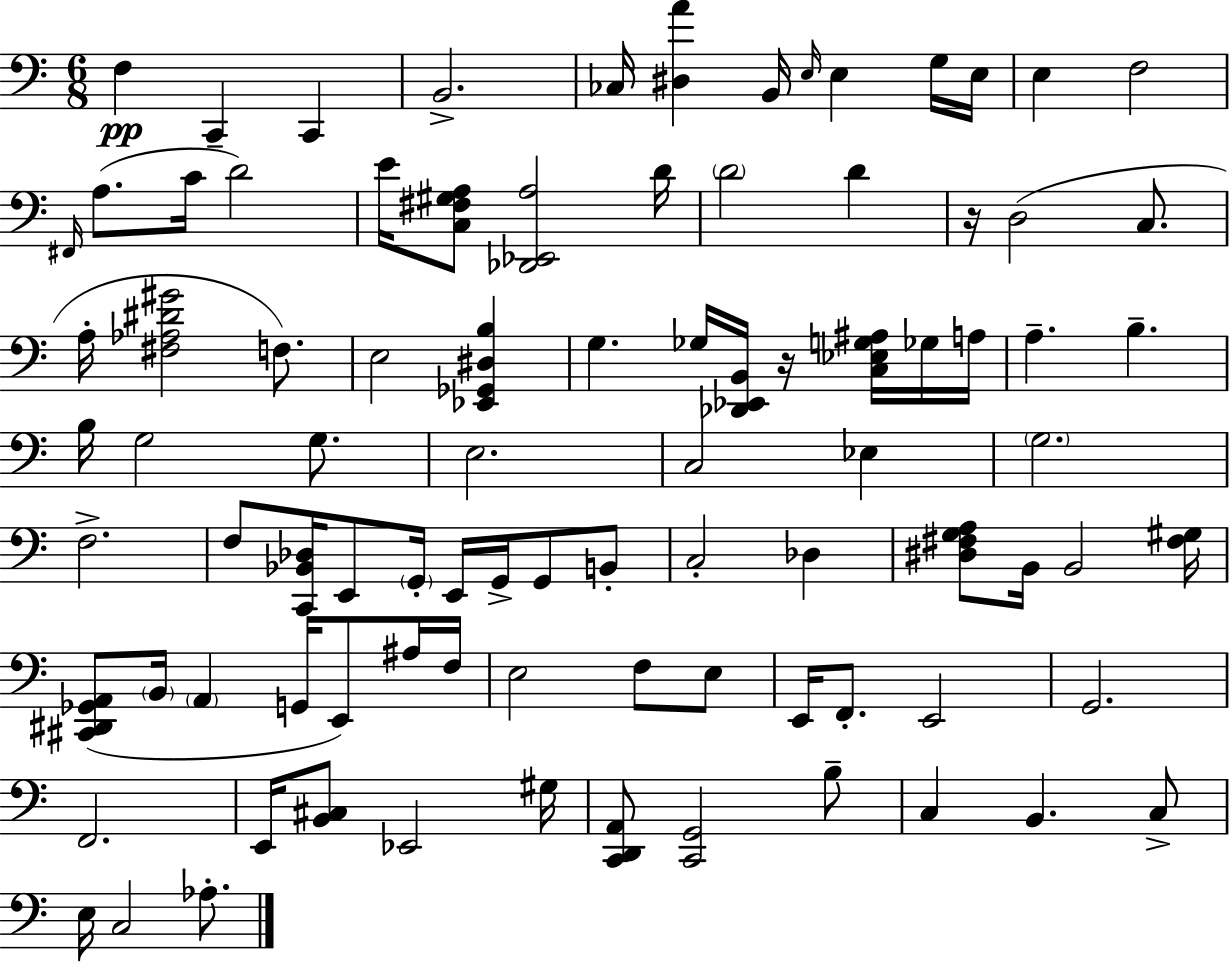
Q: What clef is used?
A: bass